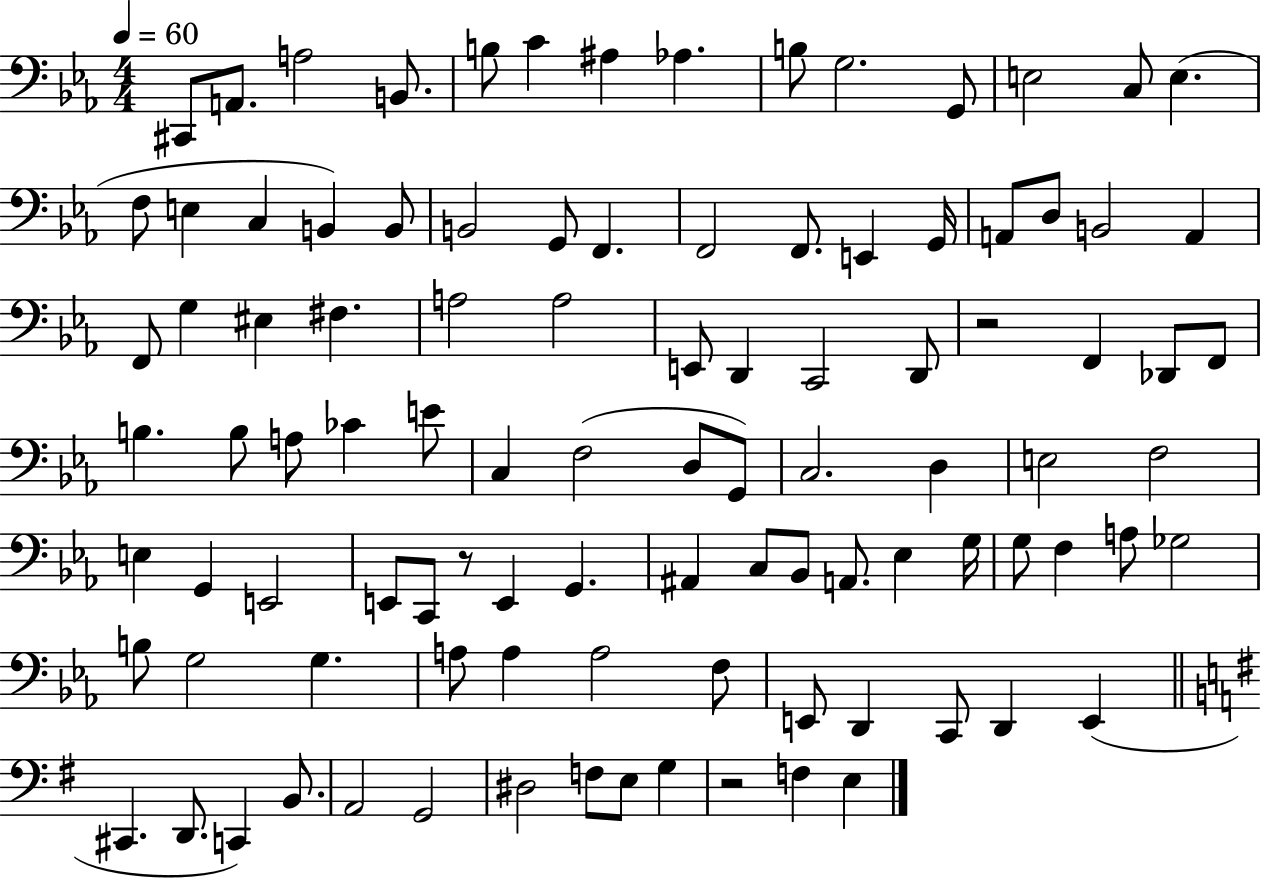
{
  \clef bass
  \numericTimeSignature
  \time 4/4
  \key ees \major
  \tempo 4 = 60
  cis,8 a,8. a2 b,8. | b8 c'4 ais4 aes4. | b8 g2. g,8 | e2 c8 e4.( | \break f8 e4 c4 b,4) b,8 | b,2 g,8 f,4. | f,2 f,8. e,4 g,16 | a,8 d8 b,2 a,4 | \break f,8 g4 eis4 fis4. | a2 a2 | e,8 d,4 c,2 d,8 | r2 f,4 des,8 f,8 | \break b4. b8 a8 ces'4 e'8 | c4 f2( d8 g,8) | c2. d4 | e2 f2 | \break e4 g,4 e,2 | e,8 c,8 r8 e,4 g,4. | ais,4 c8 bes,8 a,8. ees4 g16 | g8 f4 a8 ges2 | \break b8 g2 g4. | a8 a4 a2 f8 | e,8 d,4 c,8 d,4 e,4( | \bar "||" \break \key e \minor cis,4. d,8. c,4) b,8. | a,2 g,2 | dis2 f8 e8 g4 | r2 f4 e4 | \break \bar "|."
}